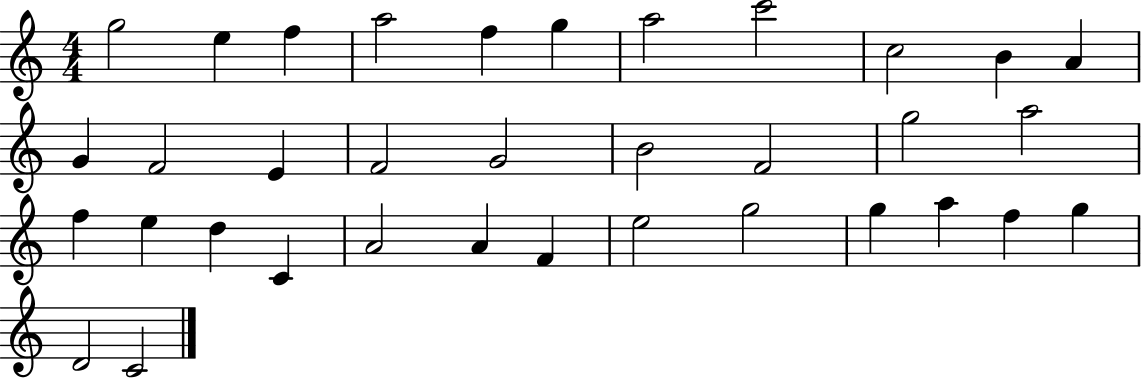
X:1
T:
M:4/4
L:1/8
K:C
g4 e2 f2 | a4 f2 g2 | a4 c'4 | c4 B2 A2 |
G2 F4 E2 | F4 G4 | B4 F4 | g4 a4 |
f2 e2 d2 C2 | A4 A2 F2 | e4 g4 | g2 a2 f2 g2 |
D4 C4 |]